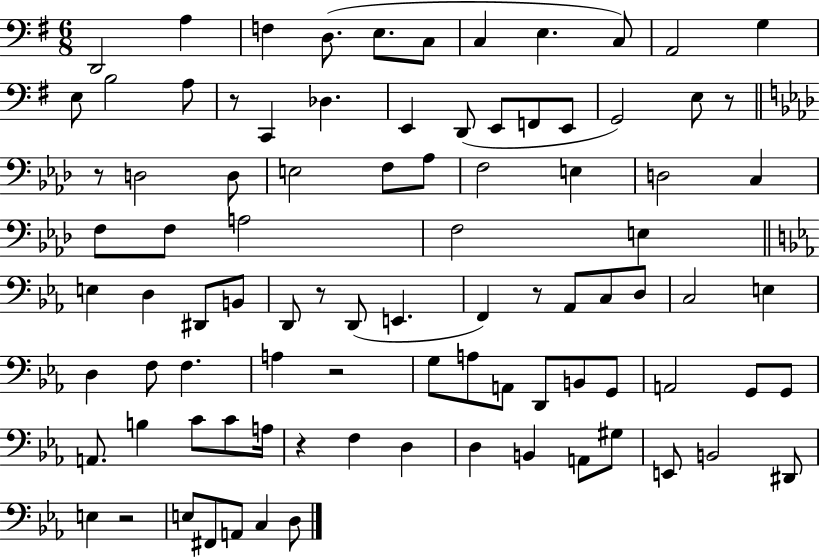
X:1
T:
M:6/8
L:1/8
K:G clef=bass
D,,4 A,2 | =F,2 (D,3/2 E,3/2 C, | C,2 E,3 C,) | A,,4 G,2 |
E, B,4 A, | z C,,2 _D,3 | E,,2 (D,, E,, =F,, E,, | G,,4) E, z ||
K:Fm clef=bass
z =D,4 =D, | =E,4 F, A, | F,4 =E,2 | =D,4 C,2 |
F, F, =A,4 | F,4 =E,2 ||
K:Eb clef=bass
=E,2 D,2 ^D,, =B,, | D,, z (D,, =E,,3 | F,,2) z A,, C, D, | C,4 =E,2 |
D,2 F, F,3 | =A,2 z4 | G, =A, =A,, D,, =B,, G,, | =A,,4 G,, G,, |
=A,,3/2 =B,2 C C =A,/2 | z2 F,2 D,2 | D,2 =B,,2 =A,, ^G, | =E,, =B,,4 ^D,, |
=E,2 z4 | =E, ^F,, =A,, C,2 D, |]